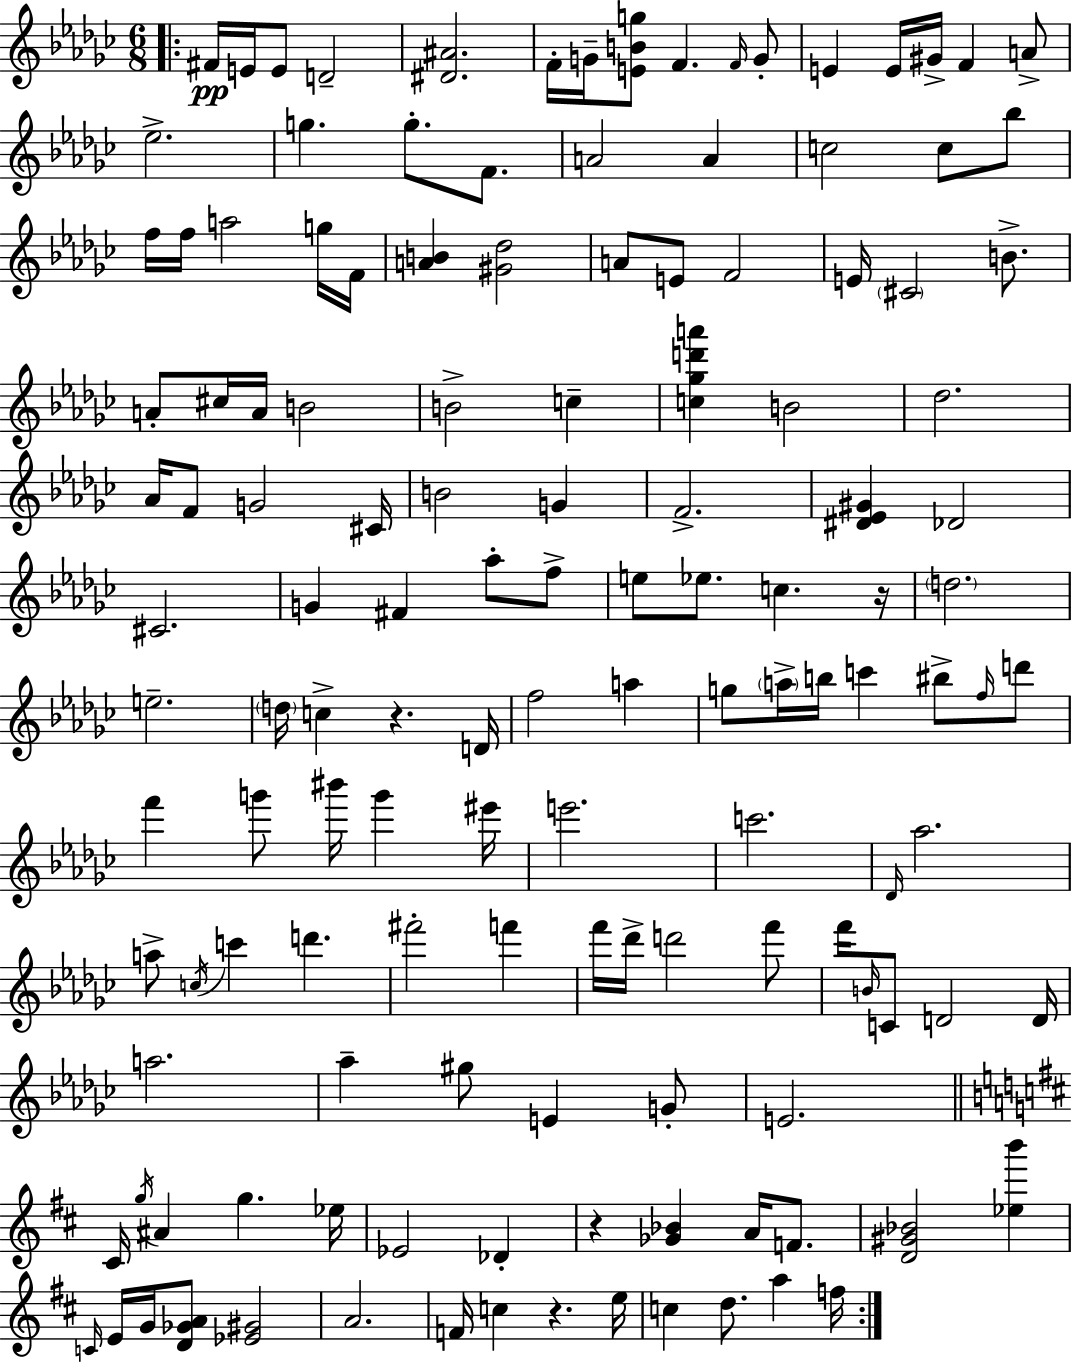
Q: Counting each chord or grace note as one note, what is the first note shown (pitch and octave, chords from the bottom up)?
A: F#4